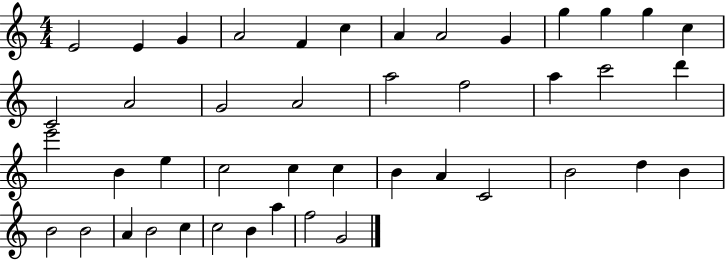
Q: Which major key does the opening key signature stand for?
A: C major